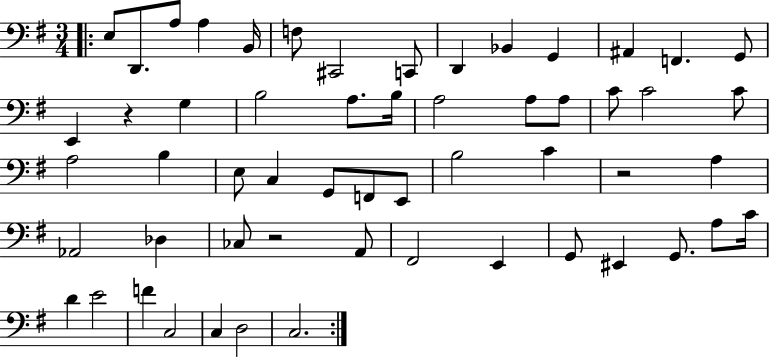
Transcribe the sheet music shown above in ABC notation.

X:1
T:
M:3/4
L:1/8
K:G clef=bass
|: E, D,,3/2 A, A,2 B,,/2 | =F, ^C,,4 =C,, | D,,2 _B,,2 G,,2 | ^A,,2 =F,,3 G,, |
E,,2 z2 G,2 | B,4 A,3/2 B,/2 | A,4 A, A, | C C4 C |
A,4 B,2 | E, C,2 G,, =F,, E,, | B,4 C2 | z4 A,2 |
_A,,4 _D,2 | _C, z4 A,, | F,,4 E,,2 | G,, ^E,,2 G,,3/2 A, C/2 |
D2 E4 | =F2 C,4 | C,2 D,4 | C,6 :|